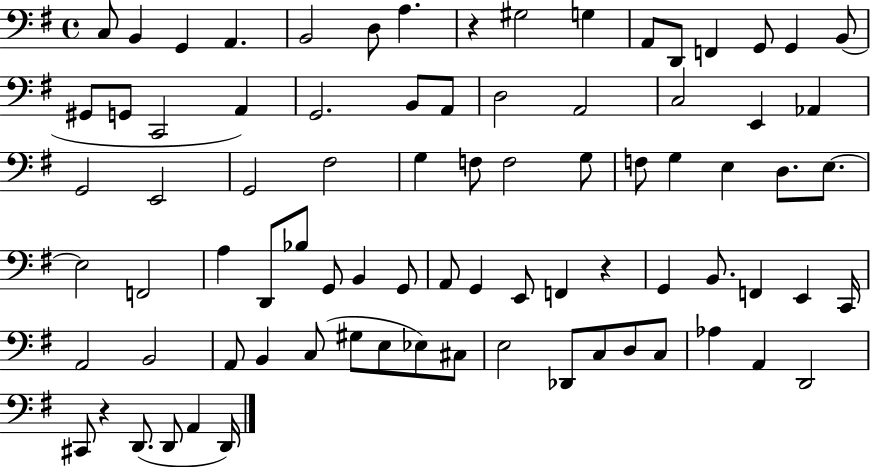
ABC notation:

X:1
T:
M:C
L:1/8
K:G clef=bass
C, B,,2 G,,2 A,,3 | B,,4 D, A,3 | z2 ^G,4 =G,2 | A,, D,, =F,,2 G,, G,,2 (B,, |
^G,, =G,, C,,4 A,,2) | G,,6 B,, A,, | D,4 A,,4 | C,4 E,,2 _A,,2 |
G,,4 E,,4 | G,,4 F,4 | G,2 =F, =F,4 G, | =F, G,2 E,2 D,3/2 E,3/2- |
E,4 =F,,4 | A,2 D,, _B, G,, =B,,2 G,, | A,, G,,2 E,, =F,,2 z2 | G,,2 B,,3/2 =F,,2 E,,2 C,,/2 |
A,,4 B,,4 | A,, B,,2 (C, ^G, E, _E,) ^C, | E,4 _D,, C, =D, C, | _A,2 =A,,2 D,,4 |
^C,, z2 (D,,3/2 D,, A,,2 D,,/2) |]